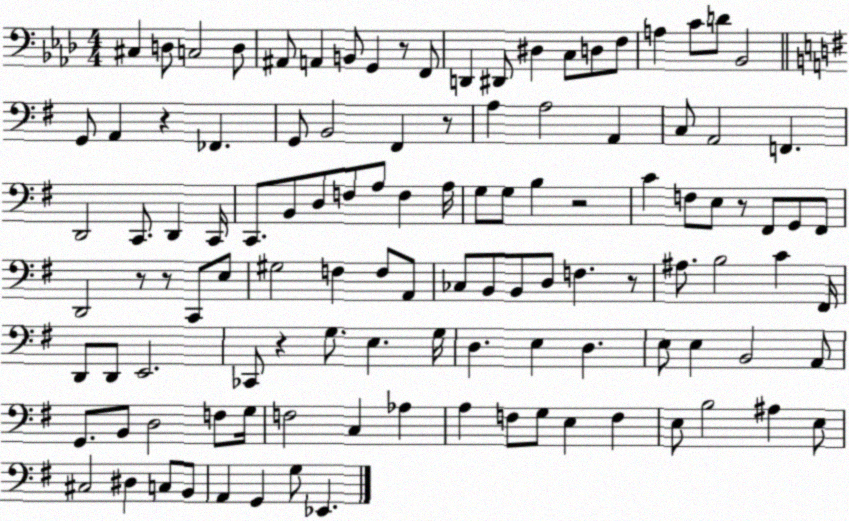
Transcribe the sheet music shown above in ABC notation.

X:1
T:
M:4/4
L:1/8
K:Ab clef=bass
^C,2 =D, =C,4 =D, | ^A,, =A,,2 =B,, G,,2 z F,, | =D,,2 ^D,, ^D,2 C, =D, F, | =A,2 C =D B,,4 ||
K:G clef=bass
G,, A,,2 z2 _F,,3 | G,, B,,4 F,,2 z | A,2 A,4 A,,2 | C, A,,4 =F,,3 |
D,,4 C,,3/2 D,,2 C,,/2 | C,,3/2 B,, D, =F, A, =F,2 A,/2 | G, G, B,2 z4 | C2 =F, E, z ^F,, G,, ^F,, |
D,,4 z z C,, E, | ^G,4 =F,2 =F, A,, | _C, B,, B,, D, =F,3 z | ^A,3/2 B,4 C2 F,,/2 |
D,, D,, E,,6 | _C,, z2 G,3/2 E,3 G,/2 | D,3 E,2 D,3 | E, E,2 B,,4 A,, |
G,,3/2 B,, D,4 =F, G,/2 | =F,4 C,2 _A,2 | A,2 =F, G, E,2 =F,2 | E, B,4 ^A,2 E, |
^C,4 ^D,2 =C, B,, | A,,2 G,,2 G, _E,,3 |]